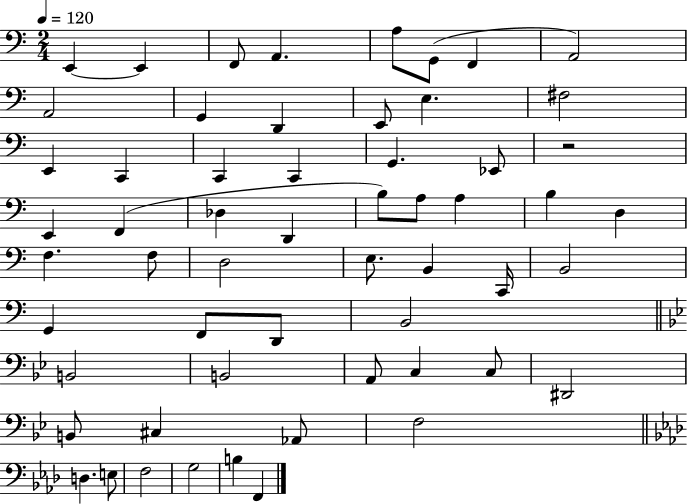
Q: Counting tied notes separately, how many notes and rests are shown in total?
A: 57